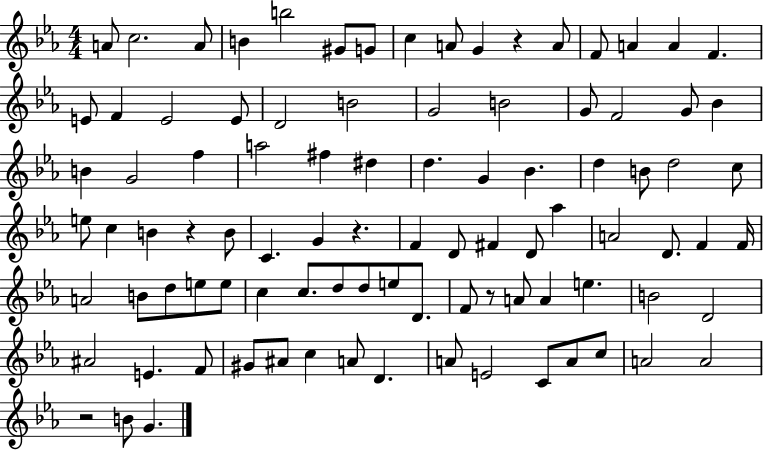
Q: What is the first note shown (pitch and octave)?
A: A4